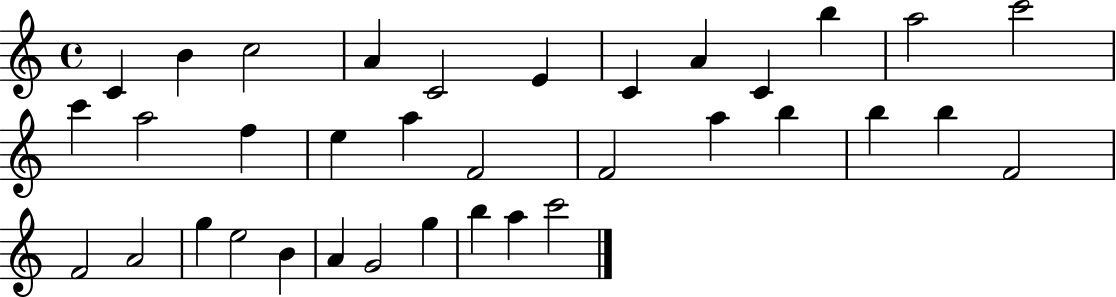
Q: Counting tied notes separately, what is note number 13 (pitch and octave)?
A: C6